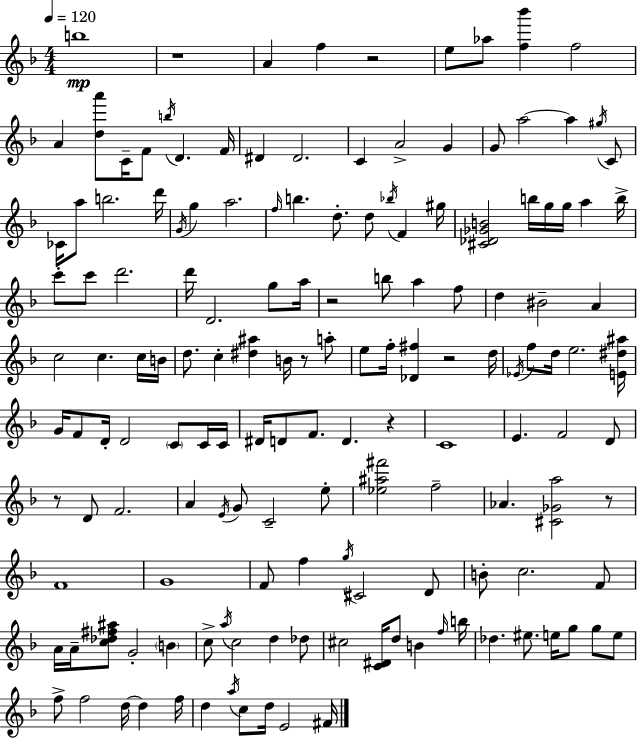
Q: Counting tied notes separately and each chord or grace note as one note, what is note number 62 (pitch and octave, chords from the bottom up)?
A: D5